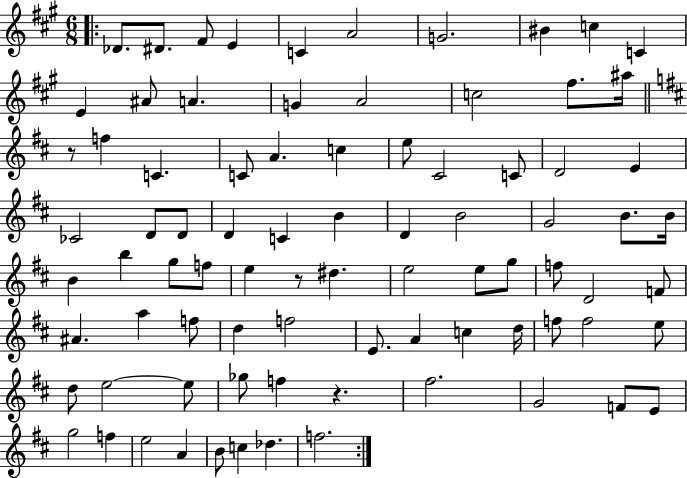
Db4/e. D#4/e. F#4/e E4/q C4/q A4/h G4/h. B#4/q C5/q C4/q E4/q A#4/e A4/q. G4/q A4/h C5/h F#5/e. A#5/s R/e F5/q C4/q. C4/e A4/q. C5/q E5/e C#4/h C4/e D4/h E4/q Cb4/h D4/e D4/e D4/q C4/q B4/q D4/q B4/h G4/h B4/e. B4/s B4/q B5/q G5/e F5/e E5/q R/e D#5/q. E5/h E5/e G5/e F5/e D4/h F4/e A#4/q. A5/q F5/e D5/q F5/h E4/e. A4/q C5/q D5/s F5/e F5/h E5/e D5/e E5/h E5/e Gb5/e F5/q R/q. F#5/h. G4/h F4/e E4/e G5/h F5/q E5/h A4/q B4/e C5/q Db5/q. F5/h.